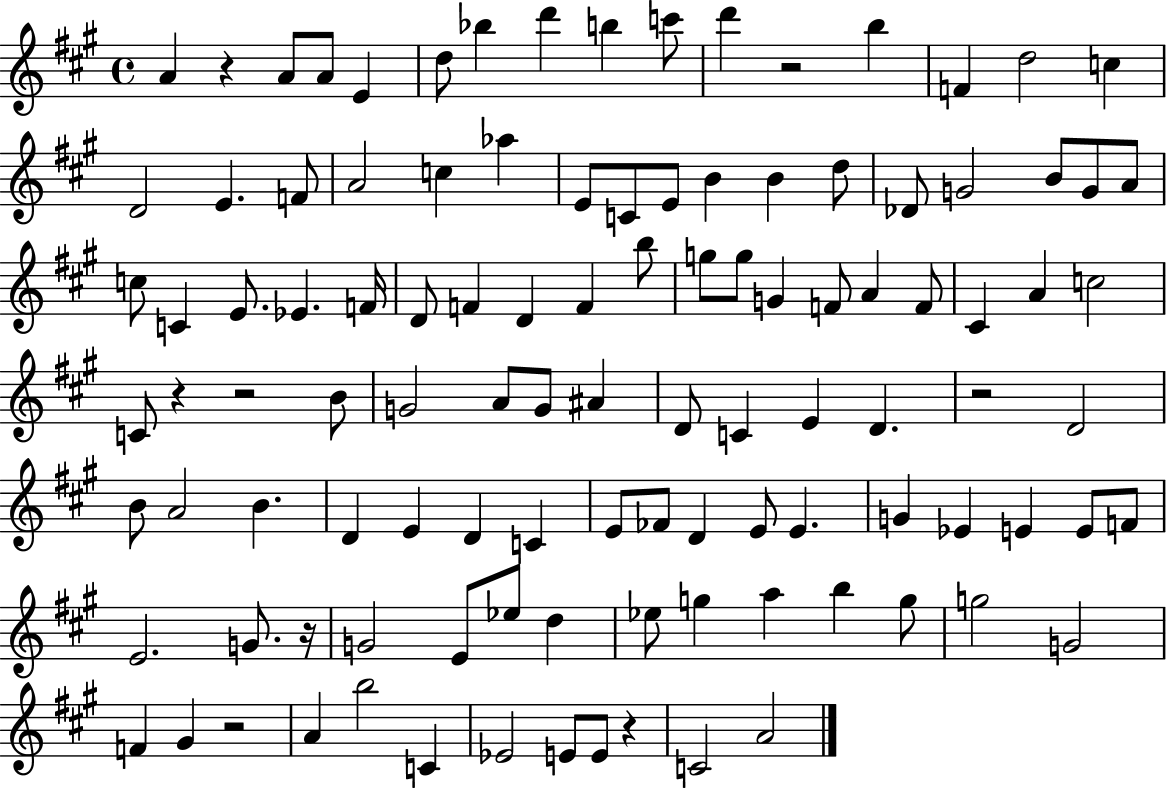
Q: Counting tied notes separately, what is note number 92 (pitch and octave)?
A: F4